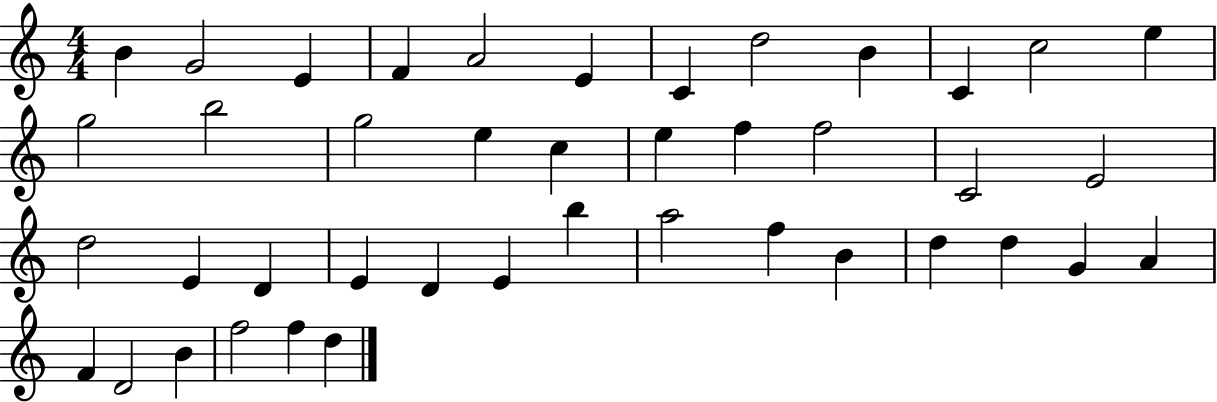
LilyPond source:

{
  \clef treble
  \numericTimeSignature
  \time 4/4
  \key c \major
  b'4 g'2 e'4 | f'4 a'2 e'4 | c'4 d''2 b'4 | c'4 c''2 e''4 | \break g''2 b''2 | g''2 e''4 c''4 | e''4 f''4 f''2 | c'2 e'2 | \break d''2 e'4 d'4 | e'4 d'4 e'4 b''4 | a''2 f''4 b'4 | d''4 d''4 g'4 a'4 | \break f'4 d'2 b'4 | f''2 f''4 d''4 | \bar "|."
}